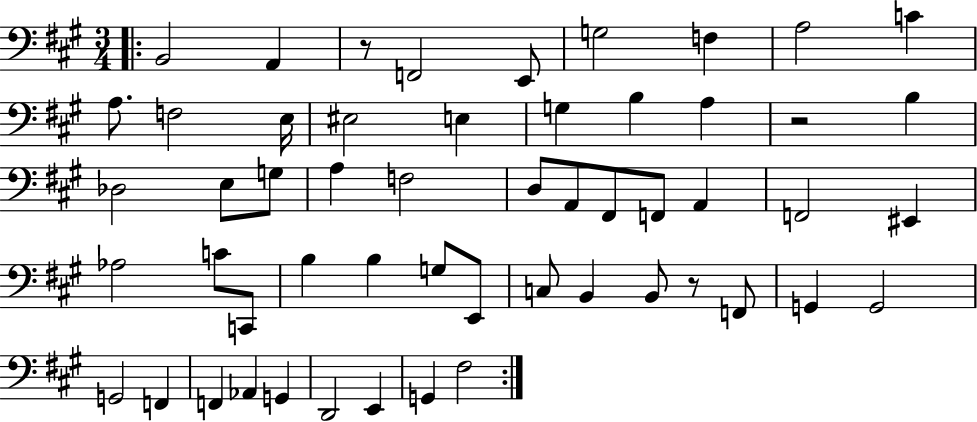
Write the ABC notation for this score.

X:1
T:
M:3/4
L:1/8
K:A clef=bass
|: B,,4 A,,2 | z =F,,4 E,, | =G,4 =F,2 | A,4 =C2 |
A,3/2 =F,4 E,/2 | ^E,4 =E,2 | =G,2 B,2 A,2 | z4 B,2 |
_D,4 E, =G, | A,2 =F,4 | D, A,, F,, =F,, A,,2 | =F,,4 ^E,,2 |
_A,4 =C =C,, | B,2 B,2 =G, E,, | =C, B,,2 B,, z =F,, | =G,,2 =G,,4 |
=G,,4 =F,,2 | =F,,2 _A,,2 =G,,2 | D,,4 E,,2 | =G,,2 F,4 :|